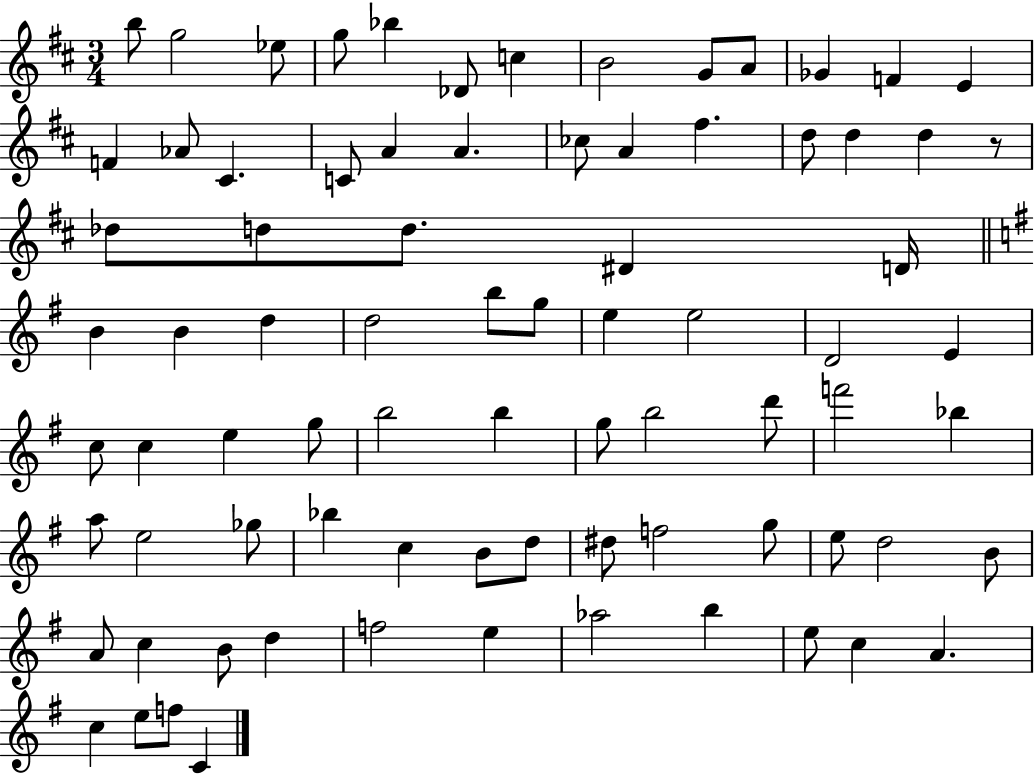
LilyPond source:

{
  \clef treble
  \numericTimeSignature
  \time 3/4
  \key d \major
  b''8 g''2 ees''8 | g''8 bes''4 des'8 c''4 | b'2 g'8 a'8 | ges'4 f'4 e'4 | \break f'4 aes'8 cis'4. | c'8 a'4 a'4. | ces''8 a'4 fis''4. | d''8 d''4 d''4 r8 | \break des''8 d''8 d''8. dis'4 d'16 | \bar "||" \break \key g \major b'4 b'4 d''4 | d''2 b''8 g''8 | e''4 e''2 | d'2 e'4 | \break c''8 c''4 e''4 g''8 | b''2 b''4 | g''8 b''2 d'''8 | f'''2 bes''4 | \break a''8 e''2 ges''8 | bes''4 c''4 b'8 d''8 | dis''8 f''2 g''8 | e''8 d''2 b'8 | \break a'8 c''4 b'8 d''4 | f''2 e''4 | aes''2 b''4 | e''8 c''4 a'4. | \break c''4 e''8 f''8 c'4 | \bar "|."
}